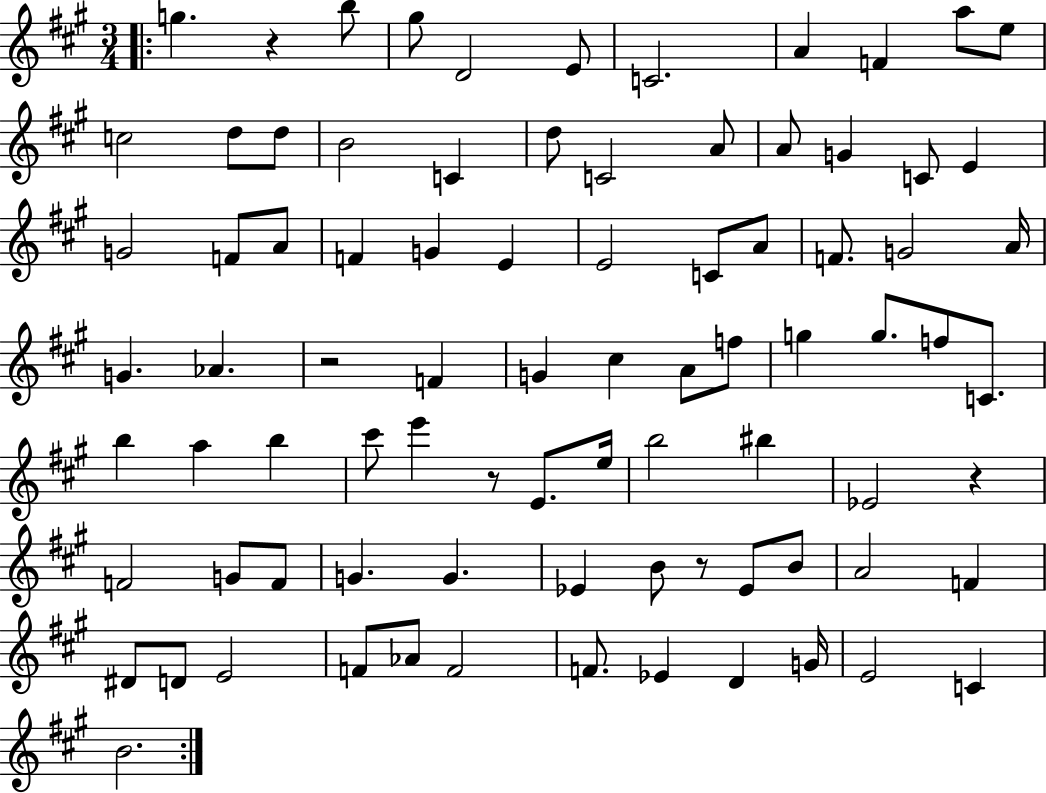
{
  \clef treble
  \numericTimeSignature
  \time 3/4
  \key a \major
  \repeat volta 2 { \bar ".|:" g''4. r4 b''8 | gis''8 d'2 e'8 | c'2. | a'4 f'4 a''8 e''8 | \break c''2 d''8 d''8 | b'2 c'4 | d''8 c'2 a'8 | a'8 g'4 c'8 e'4 | \break g'2 f'8 a'8 | f'4 g'4 e'4 | e'2 c'8 a'8 | f'8. g'2 a'16 | \break g'4. aes'4. | r2 f'4 | g'4 cis''4 a'8 f''8 | g''4 g''8. f''8 c'8. | \break b''4 a''4 b''4 | cis'''8 e'''4 r8 e'8. e''16 | b''2 bis''4 | ees'2 r4 | \break f'2 g'8 f'8 | g'4. g'4. | ees'4 b'8 r8 ees'8 b'8 | a'2 f'4 | \break dis'8 d'8 e'2 | f'8 aes'8 f'2 | f'8. ees'4 d'4 g'16 | e'2 c'4 | \break b'2. | }
}